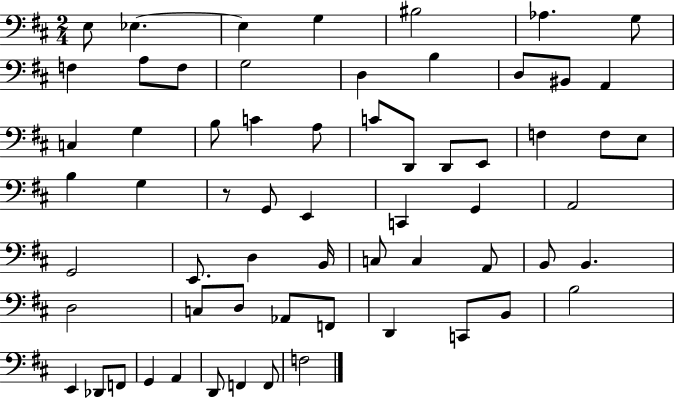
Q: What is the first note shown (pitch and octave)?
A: E3